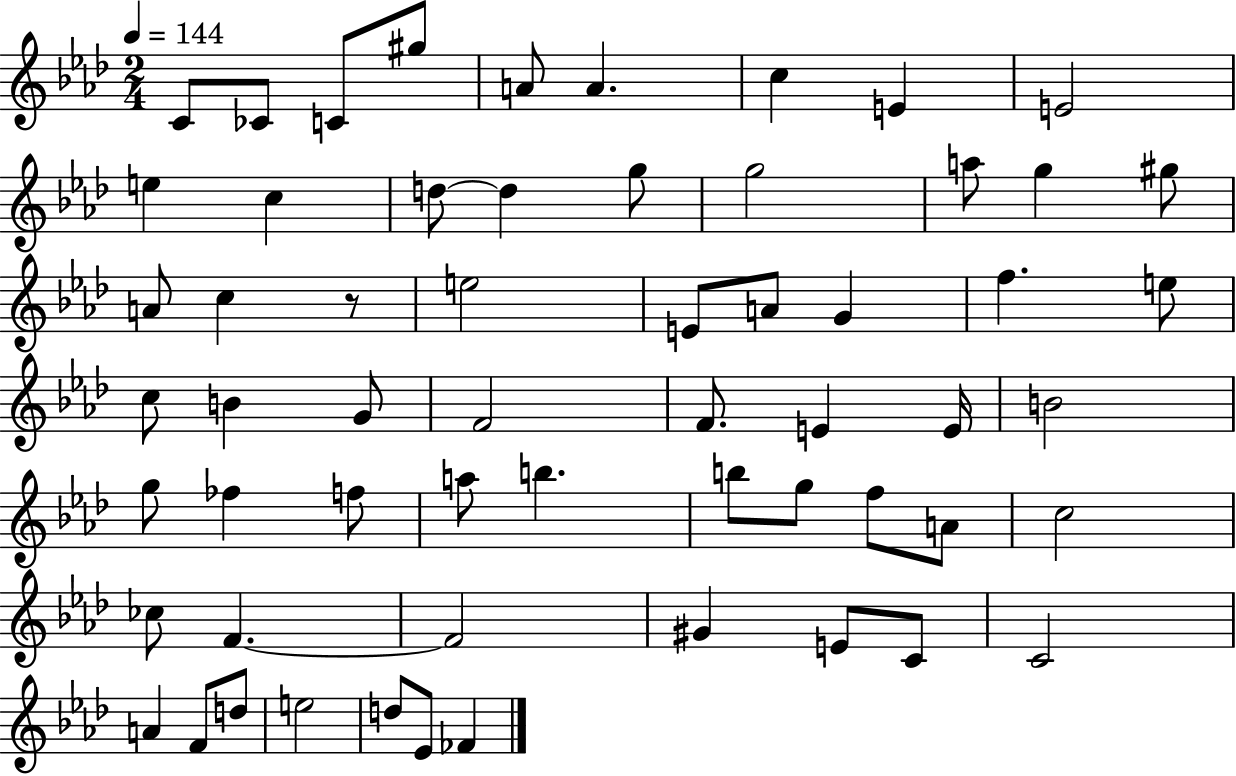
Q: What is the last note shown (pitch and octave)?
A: Fb4